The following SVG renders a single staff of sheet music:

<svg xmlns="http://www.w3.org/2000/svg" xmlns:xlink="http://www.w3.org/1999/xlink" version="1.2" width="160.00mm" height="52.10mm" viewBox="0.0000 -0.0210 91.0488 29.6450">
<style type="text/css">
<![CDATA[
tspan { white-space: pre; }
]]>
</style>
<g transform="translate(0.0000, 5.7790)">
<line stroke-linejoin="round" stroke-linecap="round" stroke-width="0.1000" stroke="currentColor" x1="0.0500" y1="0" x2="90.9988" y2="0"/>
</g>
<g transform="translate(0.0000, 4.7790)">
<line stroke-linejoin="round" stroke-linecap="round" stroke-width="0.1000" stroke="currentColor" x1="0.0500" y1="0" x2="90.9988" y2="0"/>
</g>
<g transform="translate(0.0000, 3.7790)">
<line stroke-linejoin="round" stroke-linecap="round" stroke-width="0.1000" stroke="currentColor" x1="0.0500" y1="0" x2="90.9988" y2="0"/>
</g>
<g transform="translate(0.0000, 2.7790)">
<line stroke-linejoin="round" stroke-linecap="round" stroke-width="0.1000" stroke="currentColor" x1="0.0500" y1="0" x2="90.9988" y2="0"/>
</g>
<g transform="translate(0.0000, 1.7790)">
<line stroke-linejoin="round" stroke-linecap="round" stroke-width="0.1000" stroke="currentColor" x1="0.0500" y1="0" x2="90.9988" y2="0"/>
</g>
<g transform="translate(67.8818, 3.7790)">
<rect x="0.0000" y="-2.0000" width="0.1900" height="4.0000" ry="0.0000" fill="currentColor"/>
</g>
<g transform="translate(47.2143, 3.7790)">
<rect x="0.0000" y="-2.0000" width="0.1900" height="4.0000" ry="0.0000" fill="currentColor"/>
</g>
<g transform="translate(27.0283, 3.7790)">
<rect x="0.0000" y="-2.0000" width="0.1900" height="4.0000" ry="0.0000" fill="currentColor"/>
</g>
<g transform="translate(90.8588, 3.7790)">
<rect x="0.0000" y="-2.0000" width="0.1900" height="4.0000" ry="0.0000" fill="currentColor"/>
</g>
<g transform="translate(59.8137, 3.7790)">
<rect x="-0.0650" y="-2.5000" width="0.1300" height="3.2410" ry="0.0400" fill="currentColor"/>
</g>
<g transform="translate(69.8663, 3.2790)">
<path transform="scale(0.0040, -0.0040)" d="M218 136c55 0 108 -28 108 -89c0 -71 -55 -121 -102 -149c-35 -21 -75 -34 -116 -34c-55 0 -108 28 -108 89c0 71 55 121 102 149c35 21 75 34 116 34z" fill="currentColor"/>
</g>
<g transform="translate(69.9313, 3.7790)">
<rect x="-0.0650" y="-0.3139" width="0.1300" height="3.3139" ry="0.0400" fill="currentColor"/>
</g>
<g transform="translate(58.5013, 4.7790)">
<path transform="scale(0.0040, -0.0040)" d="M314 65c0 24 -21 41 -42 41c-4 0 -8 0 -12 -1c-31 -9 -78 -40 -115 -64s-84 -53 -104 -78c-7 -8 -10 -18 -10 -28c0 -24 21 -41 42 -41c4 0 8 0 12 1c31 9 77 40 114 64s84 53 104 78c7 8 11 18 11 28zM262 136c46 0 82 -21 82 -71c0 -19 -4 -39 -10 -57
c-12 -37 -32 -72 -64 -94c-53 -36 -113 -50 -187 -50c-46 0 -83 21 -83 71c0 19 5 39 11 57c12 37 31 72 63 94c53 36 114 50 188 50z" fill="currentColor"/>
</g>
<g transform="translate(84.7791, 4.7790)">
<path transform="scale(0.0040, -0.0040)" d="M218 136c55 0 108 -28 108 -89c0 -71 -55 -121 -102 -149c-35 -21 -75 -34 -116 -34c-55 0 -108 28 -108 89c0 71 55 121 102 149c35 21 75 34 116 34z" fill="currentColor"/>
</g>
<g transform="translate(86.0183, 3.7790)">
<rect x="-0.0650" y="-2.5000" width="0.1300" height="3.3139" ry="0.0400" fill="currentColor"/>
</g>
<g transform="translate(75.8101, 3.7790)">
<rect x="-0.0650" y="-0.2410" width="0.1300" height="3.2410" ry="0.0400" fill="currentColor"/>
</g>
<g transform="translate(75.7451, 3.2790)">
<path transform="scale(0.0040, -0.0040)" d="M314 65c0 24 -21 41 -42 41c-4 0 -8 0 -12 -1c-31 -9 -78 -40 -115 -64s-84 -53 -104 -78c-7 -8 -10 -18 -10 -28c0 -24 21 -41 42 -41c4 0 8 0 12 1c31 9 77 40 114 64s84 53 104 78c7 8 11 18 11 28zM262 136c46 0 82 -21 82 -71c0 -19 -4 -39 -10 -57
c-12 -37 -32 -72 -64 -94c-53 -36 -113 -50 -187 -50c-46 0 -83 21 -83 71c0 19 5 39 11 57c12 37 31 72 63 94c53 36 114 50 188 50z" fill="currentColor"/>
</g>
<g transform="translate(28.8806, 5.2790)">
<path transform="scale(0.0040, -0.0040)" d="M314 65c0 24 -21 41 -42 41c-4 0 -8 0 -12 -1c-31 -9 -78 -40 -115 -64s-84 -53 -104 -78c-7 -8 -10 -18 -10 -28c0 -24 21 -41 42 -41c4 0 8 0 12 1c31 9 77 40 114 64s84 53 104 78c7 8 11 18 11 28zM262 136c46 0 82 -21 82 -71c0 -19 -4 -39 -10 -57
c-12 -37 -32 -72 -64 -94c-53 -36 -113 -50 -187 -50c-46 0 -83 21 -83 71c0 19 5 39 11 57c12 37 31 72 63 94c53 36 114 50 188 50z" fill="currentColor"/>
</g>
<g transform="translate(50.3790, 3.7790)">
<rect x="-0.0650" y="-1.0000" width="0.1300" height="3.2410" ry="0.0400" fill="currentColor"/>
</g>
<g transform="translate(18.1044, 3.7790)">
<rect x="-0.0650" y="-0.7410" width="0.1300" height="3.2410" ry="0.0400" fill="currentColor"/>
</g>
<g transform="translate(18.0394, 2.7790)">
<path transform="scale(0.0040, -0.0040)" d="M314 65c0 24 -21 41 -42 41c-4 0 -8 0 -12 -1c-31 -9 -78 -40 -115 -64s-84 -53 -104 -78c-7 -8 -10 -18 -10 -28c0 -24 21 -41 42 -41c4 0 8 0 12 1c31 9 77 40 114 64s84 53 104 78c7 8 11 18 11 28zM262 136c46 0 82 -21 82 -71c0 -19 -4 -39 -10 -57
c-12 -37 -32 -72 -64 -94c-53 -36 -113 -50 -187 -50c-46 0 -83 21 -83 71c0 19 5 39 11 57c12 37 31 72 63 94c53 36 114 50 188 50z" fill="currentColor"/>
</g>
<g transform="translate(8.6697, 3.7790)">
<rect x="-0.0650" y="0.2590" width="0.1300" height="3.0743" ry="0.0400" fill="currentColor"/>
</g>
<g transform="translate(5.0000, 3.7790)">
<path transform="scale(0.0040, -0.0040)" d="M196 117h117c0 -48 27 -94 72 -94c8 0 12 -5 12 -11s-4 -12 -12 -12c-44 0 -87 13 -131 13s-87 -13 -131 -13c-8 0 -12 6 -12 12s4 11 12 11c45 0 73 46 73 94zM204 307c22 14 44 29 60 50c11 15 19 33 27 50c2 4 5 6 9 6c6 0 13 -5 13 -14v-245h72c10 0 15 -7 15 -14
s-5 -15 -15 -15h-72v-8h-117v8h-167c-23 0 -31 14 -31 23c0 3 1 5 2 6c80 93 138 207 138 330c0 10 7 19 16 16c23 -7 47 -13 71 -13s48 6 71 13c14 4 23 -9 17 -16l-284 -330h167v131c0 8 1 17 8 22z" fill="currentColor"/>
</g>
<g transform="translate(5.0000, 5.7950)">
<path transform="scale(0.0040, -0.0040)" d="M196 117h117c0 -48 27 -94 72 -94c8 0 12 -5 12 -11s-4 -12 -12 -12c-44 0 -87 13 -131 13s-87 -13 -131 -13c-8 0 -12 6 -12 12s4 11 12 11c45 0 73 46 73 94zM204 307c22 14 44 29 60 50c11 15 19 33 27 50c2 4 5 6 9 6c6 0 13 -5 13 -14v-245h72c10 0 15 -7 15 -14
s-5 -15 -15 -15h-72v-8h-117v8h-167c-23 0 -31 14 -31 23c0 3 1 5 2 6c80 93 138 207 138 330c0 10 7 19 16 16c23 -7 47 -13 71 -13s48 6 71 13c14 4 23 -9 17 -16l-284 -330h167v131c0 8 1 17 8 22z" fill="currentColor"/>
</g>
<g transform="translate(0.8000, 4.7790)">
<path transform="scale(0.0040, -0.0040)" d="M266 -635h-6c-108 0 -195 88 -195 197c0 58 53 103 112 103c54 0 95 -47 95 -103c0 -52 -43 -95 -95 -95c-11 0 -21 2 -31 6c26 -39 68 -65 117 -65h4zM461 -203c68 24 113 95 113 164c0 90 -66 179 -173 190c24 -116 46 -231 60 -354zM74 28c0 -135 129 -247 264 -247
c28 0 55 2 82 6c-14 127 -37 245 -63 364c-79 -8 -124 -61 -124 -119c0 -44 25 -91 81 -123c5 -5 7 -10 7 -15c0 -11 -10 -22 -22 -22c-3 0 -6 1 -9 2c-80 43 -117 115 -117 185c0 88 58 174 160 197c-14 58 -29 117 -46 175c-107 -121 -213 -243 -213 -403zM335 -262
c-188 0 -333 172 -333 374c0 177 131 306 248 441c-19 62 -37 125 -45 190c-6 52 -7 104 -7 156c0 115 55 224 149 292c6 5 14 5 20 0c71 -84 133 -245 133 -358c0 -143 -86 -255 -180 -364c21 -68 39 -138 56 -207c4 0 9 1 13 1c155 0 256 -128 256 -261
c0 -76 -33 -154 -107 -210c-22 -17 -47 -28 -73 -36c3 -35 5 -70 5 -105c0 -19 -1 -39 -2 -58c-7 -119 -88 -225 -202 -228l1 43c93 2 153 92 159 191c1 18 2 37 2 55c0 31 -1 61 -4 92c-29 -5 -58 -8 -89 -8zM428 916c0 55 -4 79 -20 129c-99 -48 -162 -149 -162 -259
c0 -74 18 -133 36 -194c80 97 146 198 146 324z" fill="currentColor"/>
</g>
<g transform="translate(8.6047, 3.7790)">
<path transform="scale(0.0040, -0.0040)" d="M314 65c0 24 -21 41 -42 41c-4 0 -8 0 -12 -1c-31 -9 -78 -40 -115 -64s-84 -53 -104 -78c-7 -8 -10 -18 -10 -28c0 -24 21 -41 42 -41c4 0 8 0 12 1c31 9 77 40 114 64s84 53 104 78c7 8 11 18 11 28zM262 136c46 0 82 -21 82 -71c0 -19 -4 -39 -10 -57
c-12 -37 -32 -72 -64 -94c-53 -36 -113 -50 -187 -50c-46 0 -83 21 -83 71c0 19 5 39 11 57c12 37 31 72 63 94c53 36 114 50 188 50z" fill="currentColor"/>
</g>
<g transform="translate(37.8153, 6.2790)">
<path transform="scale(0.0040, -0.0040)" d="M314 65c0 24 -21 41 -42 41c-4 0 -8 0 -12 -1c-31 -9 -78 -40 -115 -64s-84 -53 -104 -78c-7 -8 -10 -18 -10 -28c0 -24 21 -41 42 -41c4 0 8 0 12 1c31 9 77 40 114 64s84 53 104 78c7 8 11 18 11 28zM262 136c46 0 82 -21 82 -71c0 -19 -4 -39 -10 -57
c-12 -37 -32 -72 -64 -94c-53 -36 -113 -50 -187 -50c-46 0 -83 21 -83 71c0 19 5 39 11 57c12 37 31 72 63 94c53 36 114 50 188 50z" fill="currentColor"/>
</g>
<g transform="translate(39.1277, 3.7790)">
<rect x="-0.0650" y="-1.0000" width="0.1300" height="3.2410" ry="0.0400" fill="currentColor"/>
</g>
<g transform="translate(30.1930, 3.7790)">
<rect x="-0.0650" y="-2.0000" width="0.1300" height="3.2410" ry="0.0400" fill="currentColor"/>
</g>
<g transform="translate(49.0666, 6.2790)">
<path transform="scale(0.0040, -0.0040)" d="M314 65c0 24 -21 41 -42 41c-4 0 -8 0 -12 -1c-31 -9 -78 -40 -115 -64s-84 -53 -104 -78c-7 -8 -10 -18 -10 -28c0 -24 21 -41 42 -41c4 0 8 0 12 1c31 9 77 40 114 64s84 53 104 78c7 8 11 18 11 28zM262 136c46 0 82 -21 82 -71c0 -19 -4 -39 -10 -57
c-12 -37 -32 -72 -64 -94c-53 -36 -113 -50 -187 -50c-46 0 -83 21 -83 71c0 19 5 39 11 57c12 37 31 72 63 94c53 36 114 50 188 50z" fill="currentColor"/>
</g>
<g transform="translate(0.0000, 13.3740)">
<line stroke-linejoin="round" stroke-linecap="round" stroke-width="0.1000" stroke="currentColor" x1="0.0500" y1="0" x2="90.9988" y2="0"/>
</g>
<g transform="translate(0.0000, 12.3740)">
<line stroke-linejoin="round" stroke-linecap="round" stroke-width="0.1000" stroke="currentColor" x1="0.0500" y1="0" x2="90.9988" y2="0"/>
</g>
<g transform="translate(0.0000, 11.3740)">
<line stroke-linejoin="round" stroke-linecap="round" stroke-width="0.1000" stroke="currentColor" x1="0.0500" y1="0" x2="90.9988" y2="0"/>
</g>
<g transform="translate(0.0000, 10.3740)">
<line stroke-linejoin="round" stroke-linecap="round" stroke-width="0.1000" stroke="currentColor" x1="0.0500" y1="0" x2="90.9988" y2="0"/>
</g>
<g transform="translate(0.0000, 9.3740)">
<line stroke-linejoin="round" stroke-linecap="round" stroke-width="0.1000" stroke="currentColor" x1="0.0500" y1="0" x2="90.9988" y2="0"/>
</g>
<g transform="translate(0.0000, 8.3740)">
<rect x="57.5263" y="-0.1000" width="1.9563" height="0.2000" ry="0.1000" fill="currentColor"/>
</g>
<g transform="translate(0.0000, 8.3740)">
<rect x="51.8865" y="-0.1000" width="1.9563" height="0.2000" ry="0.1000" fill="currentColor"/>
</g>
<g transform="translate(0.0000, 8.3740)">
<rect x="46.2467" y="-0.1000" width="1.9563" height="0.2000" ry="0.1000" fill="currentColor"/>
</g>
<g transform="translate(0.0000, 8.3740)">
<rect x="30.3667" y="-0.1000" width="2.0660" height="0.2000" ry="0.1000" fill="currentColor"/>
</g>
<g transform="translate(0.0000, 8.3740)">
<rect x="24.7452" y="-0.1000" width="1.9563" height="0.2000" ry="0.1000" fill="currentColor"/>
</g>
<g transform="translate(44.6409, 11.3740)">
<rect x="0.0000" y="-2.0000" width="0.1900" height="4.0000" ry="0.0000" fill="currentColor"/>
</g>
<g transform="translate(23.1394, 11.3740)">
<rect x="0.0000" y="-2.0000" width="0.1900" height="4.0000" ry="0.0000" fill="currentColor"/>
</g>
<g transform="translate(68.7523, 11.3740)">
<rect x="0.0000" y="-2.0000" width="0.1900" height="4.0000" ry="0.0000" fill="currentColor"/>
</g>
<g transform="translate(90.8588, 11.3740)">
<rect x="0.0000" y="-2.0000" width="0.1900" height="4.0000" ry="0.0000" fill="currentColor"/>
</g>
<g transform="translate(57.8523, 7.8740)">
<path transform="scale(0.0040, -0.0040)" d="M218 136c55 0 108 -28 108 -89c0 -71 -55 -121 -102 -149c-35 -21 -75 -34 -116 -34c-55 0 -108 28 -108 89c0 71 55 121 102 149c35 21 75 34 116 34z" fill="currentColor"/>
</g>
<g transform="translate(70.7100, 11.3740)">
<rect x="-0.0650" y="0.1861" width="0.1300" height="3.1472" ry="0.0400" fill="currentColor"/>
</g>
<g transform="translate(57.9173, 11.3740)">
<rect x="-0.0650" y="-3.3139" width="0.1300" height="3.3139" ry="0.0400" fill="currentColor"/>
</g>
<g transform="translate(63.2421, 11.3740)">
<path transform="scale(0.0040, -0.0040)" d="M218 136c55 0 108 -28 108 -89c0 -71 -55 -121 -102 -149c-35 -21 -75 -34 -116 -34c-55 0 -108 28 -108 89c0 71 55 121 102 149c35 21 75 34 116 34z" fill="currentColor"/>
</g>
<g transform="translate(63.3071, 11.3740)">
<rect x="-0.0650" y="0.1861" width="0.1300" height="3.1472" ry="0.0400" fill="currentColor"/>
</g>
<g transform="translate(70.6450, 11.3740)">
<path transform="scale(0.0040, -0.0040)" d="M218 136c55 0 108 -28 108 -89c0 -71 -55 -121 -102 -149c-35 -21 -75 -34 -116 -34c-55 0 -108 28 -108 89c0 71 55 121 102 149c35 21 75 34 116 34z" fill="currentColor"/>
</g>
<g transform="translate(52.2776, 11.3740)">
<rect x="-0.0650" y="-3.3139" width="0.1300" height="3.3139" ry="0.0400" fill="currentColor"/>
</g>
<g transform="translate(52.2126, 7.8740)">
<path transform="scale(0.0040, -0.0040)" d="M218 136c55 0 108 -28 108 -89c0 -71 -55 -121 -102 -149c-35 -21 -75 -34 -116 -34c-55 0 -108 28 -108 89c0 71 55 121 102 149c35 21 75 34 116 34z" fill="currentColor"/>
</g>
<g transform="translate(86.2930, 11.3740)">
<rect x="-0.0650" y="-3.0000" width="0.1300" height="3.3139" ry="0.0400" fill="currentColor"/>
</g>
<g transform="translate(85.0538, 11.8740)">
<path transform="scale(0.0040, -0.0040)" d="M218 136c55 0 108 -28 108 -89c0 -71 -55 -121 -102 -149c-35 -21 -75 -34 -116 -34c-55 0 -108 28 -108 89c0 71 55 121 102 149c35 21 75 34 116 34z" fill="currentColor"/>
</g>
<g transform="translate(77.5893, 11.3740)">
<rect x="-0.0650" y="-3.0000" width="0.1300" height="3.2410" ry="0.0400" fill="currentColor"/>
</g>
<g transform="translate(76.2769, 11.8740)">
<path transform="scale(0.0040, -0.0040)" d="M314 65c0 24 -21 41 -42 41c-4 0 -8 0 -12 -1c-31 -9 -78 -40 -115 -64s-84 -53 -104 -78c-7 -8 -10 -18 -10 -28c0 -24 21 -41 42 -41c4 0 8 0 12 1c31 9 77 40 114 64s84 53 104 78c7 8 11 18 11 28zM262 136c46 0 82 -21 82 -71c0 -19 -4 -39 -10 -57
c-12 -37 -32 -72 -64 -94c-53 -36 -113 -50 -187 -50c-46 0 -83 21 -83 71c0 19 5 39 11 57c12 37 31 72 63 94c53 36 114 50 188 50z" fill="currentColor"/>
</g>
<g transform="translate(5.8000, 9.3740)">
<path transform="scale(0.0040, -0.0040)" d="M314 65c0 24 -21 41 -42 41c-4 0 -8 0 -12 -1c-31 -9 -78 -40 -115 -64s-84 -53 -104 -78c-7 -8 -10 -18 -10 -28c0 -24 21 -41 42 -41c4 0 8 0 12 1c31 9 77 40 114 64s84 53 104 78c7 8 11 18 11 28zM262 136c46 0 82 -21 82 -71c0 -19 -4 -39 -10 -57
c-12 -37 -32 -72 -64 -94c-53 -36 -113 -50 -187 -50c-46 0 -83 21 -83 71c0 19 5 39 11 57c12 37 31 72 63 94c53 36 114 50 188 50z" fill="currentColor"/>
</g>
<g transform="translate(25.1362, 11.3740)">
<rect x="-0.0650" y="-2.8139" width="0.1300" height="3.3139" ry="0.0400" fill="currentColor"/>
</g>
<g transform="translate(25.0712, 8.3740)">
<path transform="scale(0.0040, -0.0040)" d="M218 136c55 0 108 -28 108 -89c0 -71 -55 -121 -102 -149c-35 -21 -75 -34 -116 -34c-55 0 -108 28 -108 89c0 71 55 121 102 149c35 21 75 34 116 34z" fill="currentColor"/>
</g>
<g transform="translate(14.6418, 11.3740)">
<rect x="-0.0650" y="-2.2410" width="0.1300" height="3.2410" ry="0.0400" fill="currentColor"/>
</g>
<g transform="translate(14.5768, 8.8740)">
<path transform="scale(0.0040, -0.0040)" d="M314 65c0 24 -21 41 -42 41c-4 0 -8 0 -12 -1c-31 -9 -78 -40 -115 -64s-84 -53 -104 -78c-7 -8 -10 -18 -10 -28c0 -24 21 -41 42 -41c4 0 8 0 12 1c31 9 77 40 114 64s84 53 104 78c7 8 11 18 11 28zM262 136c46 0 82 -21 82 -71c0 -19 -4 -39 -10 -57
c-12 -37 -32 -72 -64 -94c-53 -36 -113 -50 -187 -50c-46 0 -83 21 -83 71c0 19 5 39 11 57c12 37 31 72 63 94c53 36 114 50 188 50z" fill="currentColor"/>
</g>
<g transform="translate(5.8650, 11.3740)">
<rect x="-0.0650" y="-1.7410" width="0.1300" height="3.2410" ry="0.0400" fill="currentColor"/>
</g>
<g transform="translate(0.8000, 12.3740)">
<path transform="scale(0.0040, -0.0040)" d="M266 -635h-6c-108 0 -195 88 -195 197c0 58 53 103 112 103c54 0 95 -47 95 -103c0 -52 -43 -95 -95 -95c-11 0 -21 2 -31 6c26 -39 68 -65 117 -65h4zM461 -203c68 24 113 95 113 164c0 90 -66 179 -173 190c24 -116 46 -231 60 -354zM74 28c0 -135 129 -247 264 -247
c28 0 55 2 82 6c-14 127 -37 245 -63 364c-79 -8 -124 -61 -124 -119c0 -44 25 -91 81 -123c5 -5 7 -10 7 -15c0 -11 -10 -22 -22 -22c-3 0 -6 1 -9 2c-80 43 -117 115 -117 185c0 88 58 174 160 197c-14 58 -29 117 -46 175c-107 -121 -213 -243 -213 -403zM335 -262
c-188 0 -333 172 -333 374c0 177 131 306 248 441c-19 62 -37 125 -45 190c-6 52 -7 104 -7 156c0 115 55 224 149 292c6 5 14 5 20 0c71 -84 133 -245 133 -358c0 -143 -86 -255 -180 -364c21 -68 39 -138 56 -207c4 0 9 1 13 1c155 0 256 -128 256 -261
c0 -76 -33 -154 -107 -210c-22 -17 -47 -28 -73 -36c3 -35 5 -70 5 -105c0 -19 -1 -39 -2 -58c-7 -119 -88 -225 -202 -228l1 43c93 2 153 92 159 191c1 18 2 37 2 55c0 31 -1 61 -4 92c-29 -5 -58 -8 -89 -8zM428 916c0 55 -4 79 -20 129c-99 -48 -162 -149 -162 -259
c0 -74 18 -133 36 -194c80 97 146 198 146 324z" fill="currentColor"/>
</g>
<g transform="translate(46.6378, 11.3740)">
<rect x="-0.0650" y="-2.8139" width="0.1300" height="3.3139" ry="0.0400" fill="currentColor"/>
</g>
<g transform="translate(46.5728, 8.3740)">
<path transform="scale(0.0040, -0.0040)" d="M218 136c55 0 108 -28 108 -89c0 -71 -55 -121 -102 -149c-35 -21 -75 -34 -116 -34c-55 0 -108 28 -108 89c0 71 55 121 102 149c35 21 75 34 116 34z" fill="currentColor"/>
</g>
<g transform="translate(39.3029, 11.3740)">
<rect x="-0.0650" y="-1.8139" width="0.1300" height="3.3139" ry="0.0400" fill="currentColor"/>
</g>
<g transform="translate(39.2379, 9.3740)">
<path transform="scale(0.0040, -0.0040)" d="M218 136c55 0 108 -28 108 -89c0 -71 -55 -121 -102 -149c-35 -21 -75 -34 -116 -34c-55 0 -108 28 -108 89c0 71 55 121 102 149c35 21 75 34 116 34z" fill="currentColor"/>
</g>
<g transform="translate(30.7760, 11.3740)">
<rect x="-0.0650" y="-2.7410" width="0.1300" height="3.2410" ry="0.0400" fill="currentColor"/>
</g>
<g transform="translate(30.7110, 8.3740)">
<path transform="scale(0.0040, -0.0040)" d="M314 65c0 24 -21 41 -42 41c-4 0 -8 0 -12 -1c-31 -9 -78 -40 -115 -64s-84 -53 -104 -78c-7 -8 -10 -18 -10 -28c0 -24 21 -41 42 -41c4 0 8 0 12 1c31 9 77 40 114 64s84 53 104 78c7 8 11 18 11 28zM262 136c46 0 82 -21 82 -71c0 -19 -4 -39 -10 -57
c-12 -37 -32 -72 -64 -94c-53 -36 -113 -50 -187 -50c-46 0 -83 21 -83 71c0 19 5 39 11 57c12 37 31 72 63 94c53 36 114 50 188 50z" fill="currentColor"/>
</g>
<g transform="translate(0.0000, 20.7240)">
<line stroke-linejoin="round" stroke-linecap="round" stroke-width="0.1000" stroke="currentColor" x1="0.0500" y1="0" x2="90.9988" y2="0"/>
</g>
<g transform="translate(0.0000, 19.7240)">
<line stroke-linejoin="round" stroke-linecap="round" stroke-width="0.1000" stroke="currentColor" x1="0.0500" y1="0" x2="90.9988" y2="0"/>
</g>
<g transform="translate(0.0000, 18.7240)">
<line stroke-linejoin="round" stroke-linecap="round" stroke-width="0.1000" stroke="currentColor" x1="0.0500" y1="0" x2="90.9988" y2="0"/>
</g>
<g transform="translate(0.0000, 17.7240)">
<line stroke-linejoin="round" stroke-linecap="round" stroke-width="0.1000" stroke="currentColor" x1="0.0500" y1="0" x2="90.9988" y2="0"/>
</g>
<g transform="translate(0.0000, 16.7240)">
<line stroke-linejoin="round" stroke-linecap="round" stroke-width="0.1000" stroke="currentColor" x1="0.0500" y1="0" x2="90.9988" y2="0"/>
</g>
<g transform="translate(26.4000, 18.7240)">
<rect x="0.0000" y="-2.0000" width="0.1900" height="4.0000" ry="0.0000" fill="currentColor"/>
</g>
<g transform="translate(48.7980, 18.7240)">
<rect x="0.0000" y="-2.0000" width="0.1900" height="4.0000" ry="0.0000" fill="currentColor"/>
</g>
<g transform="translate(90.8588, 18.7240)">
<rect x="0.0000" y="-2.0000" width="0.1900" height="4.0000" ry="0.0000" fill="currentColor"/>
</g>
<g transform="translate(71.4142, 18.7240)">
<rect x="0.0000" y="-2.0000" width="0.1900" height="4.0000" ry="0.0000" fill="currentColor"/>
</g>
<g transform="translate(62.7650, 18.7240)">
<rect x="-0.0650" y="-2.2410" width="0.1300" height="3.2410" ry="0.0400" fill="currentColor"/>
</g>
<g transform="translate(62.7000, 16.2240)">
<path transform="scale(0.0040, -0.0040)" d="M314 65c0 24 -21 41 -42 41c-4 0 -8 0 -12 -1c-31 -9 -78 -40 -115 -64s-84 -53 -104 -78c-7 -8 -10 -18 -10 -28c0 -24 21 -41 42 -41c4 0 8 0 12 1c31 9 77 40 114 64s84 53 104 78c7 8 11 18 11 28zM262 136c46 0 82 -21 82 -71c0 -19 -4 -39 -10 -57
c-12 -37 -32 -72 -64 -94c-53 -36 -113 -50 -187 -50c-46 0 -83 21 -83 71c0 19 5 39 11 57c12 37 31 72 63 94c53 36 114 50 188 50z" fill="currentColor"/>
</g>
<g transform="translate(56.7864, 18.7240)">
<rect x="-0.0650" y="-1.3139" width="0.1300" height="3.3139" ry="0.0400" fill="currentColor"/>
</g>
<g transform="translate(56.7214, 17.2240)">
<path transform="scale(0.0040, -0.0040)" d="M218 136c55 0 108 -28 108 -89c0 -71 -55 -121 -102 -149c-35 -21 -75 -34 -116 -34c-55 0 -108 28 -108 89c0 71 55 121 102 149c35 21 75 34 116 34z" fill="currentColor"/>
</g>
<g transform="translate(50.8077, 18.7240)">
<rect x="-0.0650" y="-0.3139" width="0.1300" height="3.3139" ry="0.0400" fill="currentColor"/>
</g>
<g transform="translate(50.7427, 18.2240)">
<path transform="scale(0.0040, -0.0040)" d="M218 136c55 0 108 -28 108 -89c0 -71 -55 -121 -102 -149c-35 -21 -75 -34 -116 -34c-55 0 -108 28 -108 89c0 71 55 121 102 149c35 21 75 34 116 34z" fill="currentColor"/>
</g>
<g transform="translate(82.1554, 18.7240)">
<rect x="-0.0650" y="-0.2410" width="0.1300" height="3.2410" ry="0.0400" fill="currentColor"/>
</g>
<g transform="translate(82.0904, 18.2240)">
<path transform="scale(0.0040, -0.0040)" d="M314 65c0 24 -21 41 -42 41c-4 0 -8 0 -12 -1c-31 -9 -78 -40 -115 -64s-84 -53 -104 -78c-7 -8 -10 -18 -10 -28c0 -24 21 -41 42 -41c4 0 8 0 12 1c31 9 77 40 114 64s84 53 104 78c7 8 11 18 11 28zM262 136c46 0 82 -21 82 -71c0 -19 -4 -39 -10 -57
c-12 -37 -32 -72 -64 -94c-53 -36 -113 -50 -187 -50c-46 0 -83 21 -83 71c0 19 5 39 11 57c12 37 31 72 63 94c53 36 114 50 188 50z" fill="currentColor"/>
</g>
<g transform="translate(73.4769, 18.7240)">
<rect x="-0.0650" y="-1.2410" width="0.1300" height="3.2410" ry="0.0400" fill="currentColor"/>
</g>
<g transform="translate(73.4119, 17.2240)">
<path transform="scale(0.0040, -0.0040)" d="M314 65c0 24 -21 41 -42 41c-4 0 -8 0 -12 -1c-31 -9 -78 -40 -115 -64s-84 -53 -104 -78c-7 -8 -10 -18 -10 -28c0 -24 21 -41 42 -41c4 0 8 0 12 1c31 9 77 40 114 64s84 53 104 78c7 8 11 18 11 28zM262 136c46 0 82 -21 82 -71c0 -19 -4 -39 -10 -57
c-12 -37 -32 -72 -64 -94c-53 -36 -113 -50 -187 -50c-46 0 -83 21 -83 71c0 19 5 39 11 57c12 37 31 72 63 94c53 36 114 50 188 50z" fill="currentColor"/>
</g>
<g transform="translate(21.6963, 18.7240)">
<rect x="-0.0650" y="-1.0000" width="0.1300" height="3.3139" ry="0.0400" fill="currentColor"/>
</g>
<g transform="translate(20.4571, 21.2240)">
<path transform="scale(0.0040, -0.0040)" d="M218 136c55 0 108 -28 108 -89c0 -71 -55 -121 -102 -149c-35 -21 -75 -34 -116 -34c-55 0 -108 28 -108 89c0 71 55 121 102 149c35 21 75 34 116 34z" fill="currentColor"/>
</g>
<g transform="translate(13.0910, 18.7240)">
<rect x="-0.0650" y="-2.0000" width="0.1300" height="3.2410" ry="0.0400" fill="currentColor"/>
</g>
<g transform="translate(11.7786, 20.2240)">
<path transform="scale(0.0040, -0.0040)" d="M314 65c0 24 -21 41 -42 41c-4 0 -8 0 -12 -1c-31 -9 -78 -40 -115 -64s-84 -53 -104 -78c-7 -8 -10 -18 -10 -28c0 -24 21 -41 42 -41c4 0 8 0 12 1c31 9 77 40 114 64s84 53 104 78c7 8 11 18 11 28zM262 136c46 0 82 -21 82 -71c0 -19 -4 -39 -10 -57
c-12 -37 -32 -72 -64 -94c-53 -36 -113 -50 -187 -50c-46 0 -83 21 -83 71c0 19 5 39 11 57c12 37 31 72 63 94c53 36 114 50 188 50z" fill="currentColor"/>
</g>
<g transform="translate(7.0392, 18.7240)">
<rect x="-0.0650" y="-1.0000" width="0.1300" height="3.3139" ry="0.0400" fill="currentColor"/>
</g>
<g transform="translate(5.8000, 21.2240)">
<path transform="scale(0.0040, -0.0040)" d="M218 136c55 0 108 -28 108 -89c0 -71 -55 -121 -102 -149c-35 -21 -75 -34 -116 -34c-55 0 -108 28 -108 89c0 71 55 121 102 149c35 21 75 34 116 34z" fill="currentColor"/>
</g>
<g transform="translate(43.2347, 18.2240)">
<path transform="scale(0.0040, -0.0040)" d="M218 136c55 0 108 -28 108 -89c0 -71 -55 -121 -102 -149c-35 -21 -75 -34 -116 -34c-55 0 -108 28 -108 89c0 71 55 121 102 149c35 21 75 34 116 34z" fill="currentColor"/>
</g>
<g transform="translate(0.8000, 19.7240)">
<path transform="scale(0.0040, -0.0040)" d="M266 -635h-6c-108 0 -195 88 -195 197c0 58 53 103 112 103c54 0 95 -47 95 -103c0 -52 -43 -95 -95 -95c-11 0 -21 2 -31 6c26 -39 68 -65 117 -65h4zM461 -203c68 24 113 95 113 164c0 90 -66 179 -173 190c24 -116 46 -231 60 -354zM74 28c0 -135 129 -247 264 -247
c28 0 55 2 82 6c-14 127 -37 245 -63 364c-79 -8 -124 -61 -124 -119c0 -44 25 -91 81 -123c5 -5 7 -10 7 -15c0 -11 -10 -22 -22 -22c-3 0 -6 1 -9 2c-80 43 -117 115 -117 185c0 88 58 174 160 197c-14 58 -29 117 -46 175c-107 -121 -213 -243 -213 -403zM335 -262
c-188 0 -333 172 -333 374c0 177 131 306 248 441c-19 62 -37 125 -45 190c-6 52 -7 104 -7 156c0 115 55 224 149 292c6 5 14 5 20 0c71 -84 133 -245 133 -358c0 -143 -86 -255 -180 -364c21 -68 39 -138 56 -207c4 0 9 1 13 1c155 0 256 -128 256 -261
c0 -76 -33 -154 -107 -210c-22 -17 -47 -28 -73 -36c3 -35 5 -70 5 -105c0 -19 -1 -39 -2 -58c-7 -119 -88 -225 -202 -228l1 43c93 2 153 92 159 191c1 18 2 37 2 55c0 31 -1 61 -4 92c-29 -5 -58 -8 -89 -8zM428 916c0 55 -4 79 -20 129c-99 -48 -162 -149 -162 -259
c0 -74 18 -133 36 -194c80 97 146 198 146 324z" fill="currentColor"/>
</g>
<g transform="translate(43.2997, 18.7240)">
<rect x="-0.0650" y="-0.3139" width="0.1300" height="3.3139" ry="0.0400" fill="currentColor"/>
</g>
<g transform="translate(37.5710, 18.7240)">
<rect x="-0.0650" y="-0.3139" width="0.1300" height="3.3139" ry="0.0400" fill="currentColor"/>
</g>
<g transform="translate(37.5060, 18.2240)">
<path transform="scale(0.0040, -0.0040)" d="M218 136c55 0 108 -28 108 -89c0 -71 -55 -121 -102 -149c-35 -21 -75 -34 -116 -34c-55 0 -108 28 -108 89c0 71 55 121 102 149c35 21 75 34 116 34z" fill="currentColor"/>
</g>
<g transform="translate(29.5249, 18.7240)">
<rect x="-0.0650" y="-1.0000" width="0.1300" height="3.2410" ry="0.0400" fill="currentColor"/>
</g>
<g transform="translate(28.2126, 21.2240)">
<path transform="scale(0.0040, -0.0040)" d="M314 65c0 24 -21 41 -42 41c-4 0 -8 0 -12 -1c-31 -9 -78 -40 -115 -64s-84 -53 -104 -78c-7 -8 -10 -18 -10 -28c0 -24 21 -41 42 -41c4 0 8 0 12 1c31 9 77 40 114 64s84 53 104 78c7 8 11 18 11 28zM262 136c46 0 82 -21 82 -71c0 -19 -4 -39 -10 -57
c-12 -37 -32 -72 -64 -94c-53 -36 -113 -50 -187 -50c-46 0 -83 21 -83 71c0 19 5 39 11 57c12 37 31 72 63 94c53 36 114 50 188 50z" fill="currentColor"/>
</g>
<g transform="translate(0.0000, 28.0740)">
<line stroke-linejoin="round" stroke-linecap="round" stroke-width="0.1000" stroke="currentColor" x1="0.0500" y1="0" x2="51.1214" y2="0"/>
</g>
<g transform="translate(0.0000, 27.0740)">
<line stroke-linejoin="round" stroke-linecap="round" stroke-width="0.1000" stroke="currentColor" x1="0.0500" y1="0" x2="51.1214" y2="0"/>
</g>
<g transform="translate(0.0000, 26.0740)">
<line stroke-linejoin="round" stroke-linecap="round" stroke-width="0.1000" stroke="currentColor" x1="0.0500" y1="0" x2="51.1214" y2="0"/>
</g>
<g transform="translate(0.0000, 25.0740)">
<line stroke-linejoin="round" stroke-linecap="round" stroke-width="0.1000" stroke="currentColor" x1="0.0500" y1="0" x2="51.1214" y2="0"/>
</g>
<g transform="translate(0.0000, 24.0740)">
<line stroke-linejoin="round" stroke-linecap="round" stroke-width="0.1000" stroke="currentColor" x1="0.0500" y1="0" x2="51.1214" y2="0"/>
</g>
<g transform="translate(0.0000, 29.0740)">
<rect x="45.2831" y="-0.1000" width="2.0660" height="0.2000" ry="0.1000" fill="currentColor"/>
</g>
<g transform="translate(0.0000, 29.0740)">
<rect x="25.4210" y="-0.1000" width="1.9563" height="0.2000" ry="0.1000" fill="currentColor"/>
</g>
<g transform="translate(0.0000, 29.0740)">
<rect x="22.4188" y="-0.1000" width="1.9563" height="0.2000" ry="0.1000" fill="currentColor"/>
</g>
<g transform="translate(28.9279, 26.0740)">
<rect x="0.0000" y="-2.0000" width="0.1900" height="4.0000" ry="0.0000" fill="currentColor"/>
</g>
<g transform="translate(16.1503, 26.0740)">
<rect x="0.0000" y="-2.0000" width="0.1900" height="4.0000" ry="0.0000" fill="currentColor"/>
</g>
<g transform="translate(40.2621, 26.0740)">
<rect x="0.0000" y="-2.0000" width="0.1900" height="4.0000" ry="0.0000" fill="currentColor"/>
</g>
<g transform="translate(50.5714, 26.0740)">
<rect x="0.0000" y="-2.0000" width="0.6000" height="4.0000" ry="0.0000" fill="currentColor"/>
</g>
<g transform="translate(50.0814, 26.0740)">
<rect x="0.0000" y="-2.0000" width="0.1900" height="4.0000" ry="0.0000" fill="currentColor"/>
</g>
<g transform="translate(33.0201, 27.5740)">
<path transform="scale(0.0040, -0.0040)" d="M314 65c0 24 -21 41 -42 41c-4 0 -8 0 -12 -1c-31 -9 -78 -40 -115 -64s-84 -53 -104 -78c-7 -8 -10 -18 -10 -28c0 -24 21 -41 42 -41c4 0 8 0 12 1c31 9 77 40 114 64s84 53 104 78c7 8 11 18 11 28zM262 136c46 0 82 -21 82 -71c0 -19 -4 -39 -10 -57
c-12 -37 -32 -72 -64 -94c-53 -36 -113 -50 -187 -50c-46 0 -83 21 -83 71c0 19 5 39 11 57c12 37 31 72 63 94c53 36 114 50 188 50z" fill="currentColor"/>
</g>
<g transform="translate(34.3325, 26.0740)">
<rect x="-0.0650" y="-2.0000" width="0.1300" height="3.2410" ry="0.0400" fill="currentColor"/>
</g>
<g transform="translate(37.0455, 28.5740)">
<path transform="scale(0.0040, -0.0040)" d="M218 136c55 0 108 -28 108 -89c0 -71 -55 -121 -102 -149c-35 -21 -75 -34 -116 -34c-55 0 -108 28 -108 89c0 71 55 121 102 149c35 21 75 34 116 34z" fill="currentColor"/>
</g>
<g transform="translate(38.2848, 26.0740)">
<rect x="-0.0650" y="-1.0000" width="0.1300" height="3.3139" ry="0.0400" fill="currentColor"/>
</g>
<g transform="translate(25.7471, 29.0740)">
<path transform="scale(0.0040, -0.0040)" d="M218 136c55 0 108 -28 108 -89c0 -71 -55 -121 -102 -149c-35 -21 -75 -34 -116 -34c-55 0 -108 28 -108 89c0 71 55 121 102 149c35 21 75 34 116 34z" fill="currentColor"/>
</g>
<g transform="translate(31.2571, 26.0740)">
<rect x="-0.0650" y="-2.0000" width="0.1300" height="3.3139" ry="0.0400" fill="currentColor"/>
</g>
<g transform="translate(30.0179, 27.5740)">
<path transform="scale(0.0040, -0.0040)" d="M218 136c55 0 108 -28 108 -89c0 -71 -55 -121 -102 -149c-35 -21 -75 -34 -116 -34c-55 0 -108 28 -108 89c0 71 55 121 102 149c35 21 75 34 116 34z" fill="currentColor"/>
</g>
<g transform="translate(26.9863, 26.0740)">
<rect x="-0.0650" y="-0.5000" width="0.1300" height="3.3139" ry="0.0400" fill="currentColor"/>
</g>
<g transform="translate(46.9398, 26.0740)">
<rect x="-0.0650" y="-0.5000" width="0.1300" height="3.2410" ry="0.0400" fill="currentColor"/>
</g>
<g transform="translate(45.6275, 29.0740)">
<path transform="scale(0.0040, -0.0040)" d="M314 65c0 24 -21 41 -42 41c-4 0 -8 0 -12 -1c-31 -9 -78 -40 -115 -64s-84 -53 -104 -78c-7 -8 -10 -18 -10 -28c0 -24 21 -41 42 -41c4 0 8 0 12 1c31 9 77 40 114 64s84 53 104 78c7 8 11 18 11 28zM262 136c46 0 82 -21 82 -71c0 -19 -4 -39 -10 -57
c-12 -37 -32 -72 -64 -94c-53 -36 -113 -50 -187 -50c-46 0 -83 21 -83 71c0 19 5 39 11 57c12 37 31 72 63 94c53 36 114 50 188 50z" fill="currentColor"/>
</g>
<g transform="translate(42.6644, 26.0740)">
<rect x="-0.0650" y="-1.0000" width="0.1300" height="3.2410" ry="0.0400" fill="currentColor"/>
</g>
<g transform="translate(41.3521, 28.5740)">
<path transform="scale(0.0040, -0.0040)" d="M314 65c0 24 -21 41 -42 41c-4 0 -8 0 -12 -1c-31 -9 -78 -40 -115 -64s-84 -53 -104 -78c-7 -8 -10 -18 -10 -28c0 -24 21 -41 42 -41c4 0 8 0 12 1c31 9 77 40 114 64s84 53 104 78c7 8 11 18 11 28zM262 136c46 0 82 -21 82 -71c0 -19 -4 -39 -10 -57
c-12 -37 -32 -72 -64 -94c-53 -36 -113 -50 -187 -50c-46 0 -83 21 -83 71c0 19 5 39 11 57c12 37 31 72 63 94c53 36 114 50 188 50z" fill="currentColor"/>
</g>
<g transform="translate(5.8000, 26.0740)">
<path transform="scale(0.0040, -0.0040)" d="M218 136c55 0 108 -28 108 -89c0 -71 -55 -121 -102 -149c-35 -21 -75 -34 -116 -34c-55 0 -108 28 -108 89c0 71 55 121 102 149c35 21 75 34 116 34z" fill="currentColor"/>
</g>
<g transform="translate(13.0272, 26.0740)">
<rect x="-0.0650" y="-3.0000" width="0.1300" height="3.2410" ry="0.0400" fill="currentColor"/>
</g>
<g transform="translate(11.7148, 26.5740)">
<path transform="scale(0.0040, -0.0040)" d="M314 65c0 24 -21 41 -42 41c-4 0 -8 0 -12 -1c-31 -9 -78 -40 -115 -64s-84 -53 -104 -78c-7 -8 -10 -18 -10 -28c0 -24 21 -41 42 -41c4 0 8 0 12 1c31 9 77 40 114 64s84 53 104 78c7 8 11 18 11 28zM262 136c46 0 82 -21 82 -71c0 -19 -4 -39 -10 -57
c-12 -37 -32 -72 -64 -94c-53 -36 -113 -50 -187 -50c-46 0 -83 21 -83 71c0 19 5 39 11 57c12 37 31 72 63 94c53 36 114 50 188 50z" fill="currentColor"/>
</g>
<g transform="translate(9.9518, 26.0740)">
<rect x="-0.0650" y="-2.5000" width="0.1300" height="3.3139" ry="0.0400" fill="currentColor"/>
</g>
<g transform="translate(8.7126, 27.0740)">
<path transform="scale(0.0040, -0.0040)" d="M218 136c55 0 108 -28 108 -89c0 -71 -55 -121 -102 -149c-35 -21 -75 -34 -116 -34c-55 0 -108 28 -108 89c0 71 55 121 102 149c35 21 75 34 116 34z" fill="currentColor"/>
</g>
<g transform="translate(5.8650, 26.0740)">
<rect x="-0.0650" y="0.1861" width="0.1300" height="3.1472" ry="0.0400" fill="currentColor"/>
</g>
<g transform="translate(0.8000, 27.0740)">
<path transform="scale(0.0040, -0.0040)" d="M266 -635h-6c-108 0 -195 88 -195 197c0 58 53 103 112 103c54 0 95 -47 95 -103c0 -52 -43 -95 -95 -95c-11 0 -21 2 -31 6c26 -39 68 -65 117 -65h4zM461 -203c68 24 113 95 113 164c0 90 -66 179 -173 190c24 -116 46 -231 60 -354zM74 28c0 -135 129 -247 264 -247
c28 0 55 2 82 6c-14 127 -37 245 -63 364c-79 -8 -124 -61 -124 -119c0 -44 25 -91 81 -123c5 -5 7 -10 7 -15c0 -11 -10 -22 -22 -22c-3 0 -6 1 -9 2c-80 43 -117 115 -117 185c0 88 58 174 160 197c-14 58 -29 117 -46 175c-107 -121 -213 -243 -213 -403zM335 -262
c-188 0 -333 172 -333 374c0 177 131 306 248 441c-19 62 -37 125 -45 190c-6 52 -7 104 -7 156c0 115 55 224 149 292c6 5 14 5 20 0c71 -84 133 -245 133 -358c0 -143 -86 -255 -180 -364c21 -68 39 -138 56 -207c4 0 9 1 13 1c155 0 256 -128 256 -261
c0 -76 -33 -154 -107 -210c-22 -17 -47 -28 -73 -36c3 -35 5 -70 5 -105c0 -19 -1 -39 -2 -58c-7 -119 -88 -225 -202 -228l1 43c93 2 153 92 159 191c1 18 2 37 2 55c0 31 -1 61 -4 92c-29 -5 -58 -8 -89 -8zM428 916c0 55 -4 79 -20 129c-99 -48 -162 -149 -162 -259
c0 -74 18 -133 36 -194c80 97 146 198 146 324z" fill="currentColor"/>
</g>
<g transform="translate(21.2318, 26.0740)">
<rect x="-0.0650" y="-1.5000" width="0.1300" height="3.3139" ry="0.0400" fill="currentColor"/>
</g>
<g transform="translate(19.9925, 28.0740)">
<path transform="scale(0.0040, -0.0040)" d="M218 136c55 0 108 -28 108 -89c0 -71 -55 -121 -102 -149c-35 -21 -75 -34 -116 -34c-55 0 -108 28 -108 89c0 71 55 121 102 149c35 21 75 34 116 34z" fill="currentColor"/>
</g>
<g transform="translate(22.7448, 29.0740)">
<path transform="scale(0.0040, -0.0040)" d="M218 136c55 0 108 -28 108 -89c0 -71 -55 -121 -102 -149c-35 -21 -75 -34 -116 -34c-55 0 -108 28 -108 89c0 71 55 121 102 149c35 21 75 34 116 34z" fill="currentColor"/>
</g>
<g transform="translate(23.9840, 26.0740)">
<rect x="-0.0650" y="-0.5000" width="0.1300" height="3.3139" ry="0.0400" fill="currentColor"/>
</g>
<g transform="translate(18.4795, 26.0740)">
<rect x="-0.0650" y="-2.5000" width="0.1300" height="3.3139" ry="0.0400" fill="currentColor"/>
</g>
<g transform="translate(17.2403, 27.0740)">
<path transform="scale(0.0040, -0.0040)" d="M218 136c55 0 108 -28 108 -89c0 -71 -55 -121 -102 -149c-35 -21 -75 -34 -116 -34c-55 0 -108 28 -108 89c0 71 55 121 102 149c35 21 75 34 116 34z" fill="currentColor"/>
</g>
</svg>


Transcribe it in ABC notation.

X:1
T:
M:4/4
L:1/8
K:C
B4 d4 | F4 D4 | D4 G4 | c2 c4 G2 |
f4 g4 | a2 a4 f2 | a2 b2 b2 B2 | B2 A4 A2 |
D2 F4 D2 | D4 c2 c2 | c2 e2 g4 | e4 c4 |
B2 G2 A4 | G2 E2 C2 C2 | F2 F4 D2 | D4 C4 |]